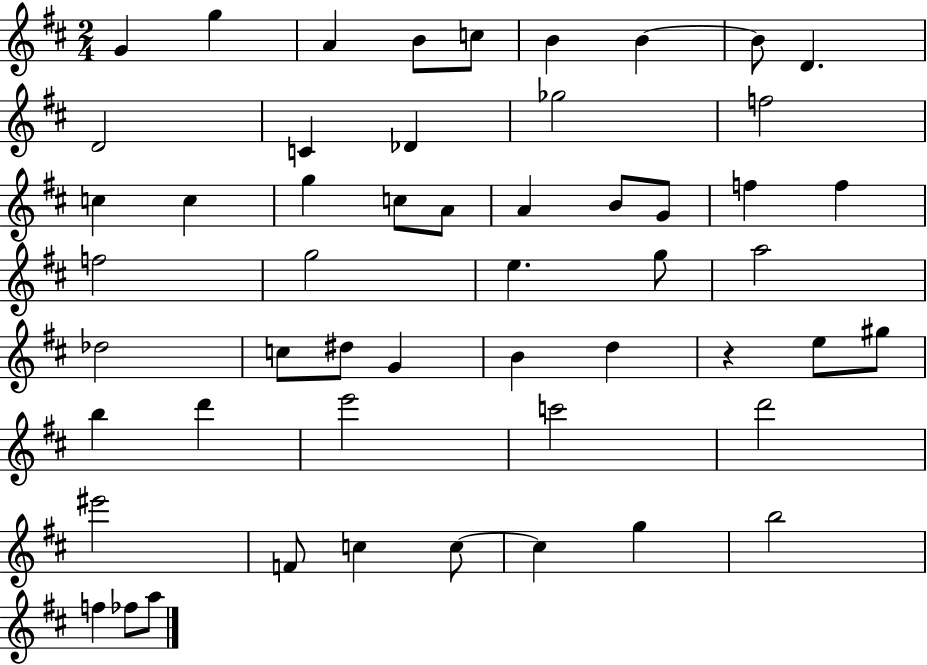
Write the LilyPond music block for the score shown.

{
  \clef treble
  \numericTimeSignature
  \time 2/4
  \key d \major
  g'4 g''4 | a'4 b'8 c''8 | b'4 b'4~ | b'8 d'4. | \break d'2 | c'4 des'4 | ges''2 | f''2 | \break c''4 c''4 | g''4 c''8 a'8 | a'4 b'8 g'8 | f''4 f''4 | \break f''2 | g''2 | e''4. g''8 | a''2 | \break des''2 | c''8 dis''8 g'4 | b'4 d''4 | r4 e''8 gis''8 | \break b''4 d'''4 | e'''2 | c'''2 | d'''2 | \break eis'''2 | f'8 c''4 c''8~ | c''4 g''4 | b''2 | \break f''4 fes''8 a''8 | \bar "|."
}